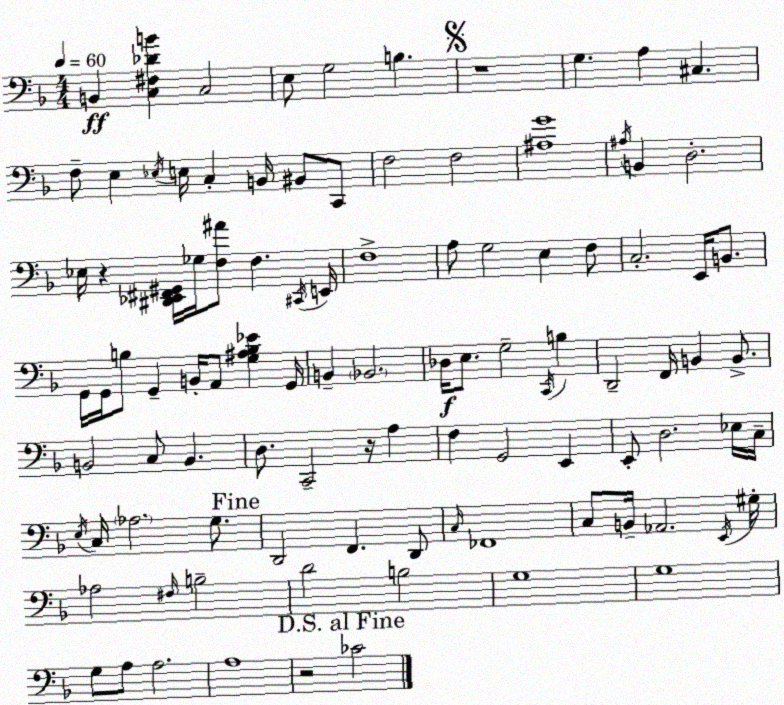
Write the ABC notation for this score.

X:1
T:
M:4/4
L:1/8
Q:1/4=60
K:Dm clef=bass
!ff!=B,,2 [C,^F,_D=B]2 C,4 | E, G,4 =B,3 !segno!| z8 | G,3 A,2 ^C,3 |
!tenuto!F, E,2 {/_E,/2} =E,/2 .C,2 =B,,/2 ^B,, C,, | F,4 F,4 | [^A,G]8 | {/^A,/2} =B,,2 .D,6 |
_E,/2 z2 [^D,,_E,,^F,,^G,,]/2 _G,/2 [=F,^A] =F,3 {/^C,,/2} =E,,/2 | !accent!F,8 | A, G,4 E,2 F, | .C,6 E,,/2 =B,,3/2 |
G,,/2 G,,/2 =B, !tenuto!G,,2 .=B,,/2 A,, [G,^A,=B,_E]2 G,,/2 | !tenuto!=B,,2 _B,,6 | !f!_D,/2 E,3/2 !tenuto!G,4 {/C,,/2} =B,2 | !tenuto!D,,4 F,,/2 =B,,2 !accent!=B,,3/2 |
=B,,4 C, =B,,3 | D,3/2 !tenuto!C,,4 z/2 A,2 | F,2 G,,4 E,,2 | .E,, D,6 _E,/2 !tenuto!C,/2 |
{/E,/2} C,/2 _A,6 G,3/2 "^Fine"| D,,4 F,,3 D,, | {C,/2} _F,,8 | C, !tenuto!=B,,/2 _A,,6 {/E,,/2} .^G,/2 |
_A,4 {^F,/2} !tenuto!=B,4 | D4 =B,4 | G,8 | G,8 |
G, A, A,6 | A,8 | z4 _C4 "^D.S. al Fine"|]